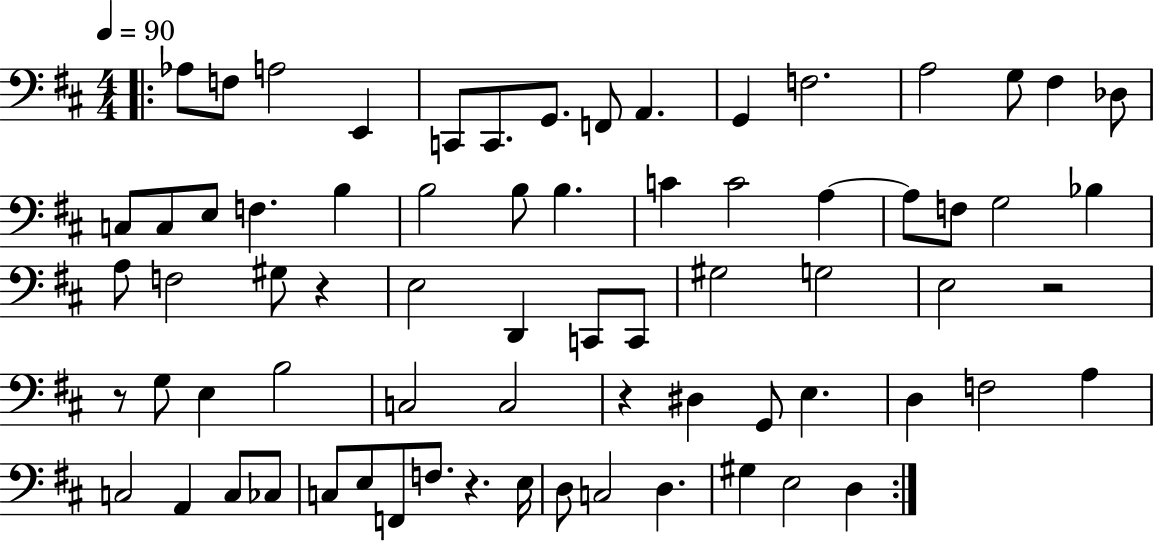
{
  \clef bass
  \numericTimeSignature
  \time 4/4
  \key d \major
  \tempo 4 = 90
  \repeat volta 2 { \bar ".|:" aes8 f8 a2 e,4 | c,8 c,8. g,8. f,8 a,4. | g,4 f2. | a2 g8 fis4 des8 | \break c8 c8 e8 f4. b4 | b2 b8 b4. | c'4 c'2 a4~ | a8 f8 g2 bes4 | \break a8 f2 gis8 r4 | e2 d,4 c,8 c,8 | gis2 g2 | e2 r2 | \break r8 g8 e4 b2 | c2 c2 | r4 dis4 g,8 e4. | d4 f2 a4 | \break c2 a,4 c8 ces8 | c8 e8 f,8 f8. r4. e16 | d8 c2 d4. | gis4 e2 d4 | \break }
}